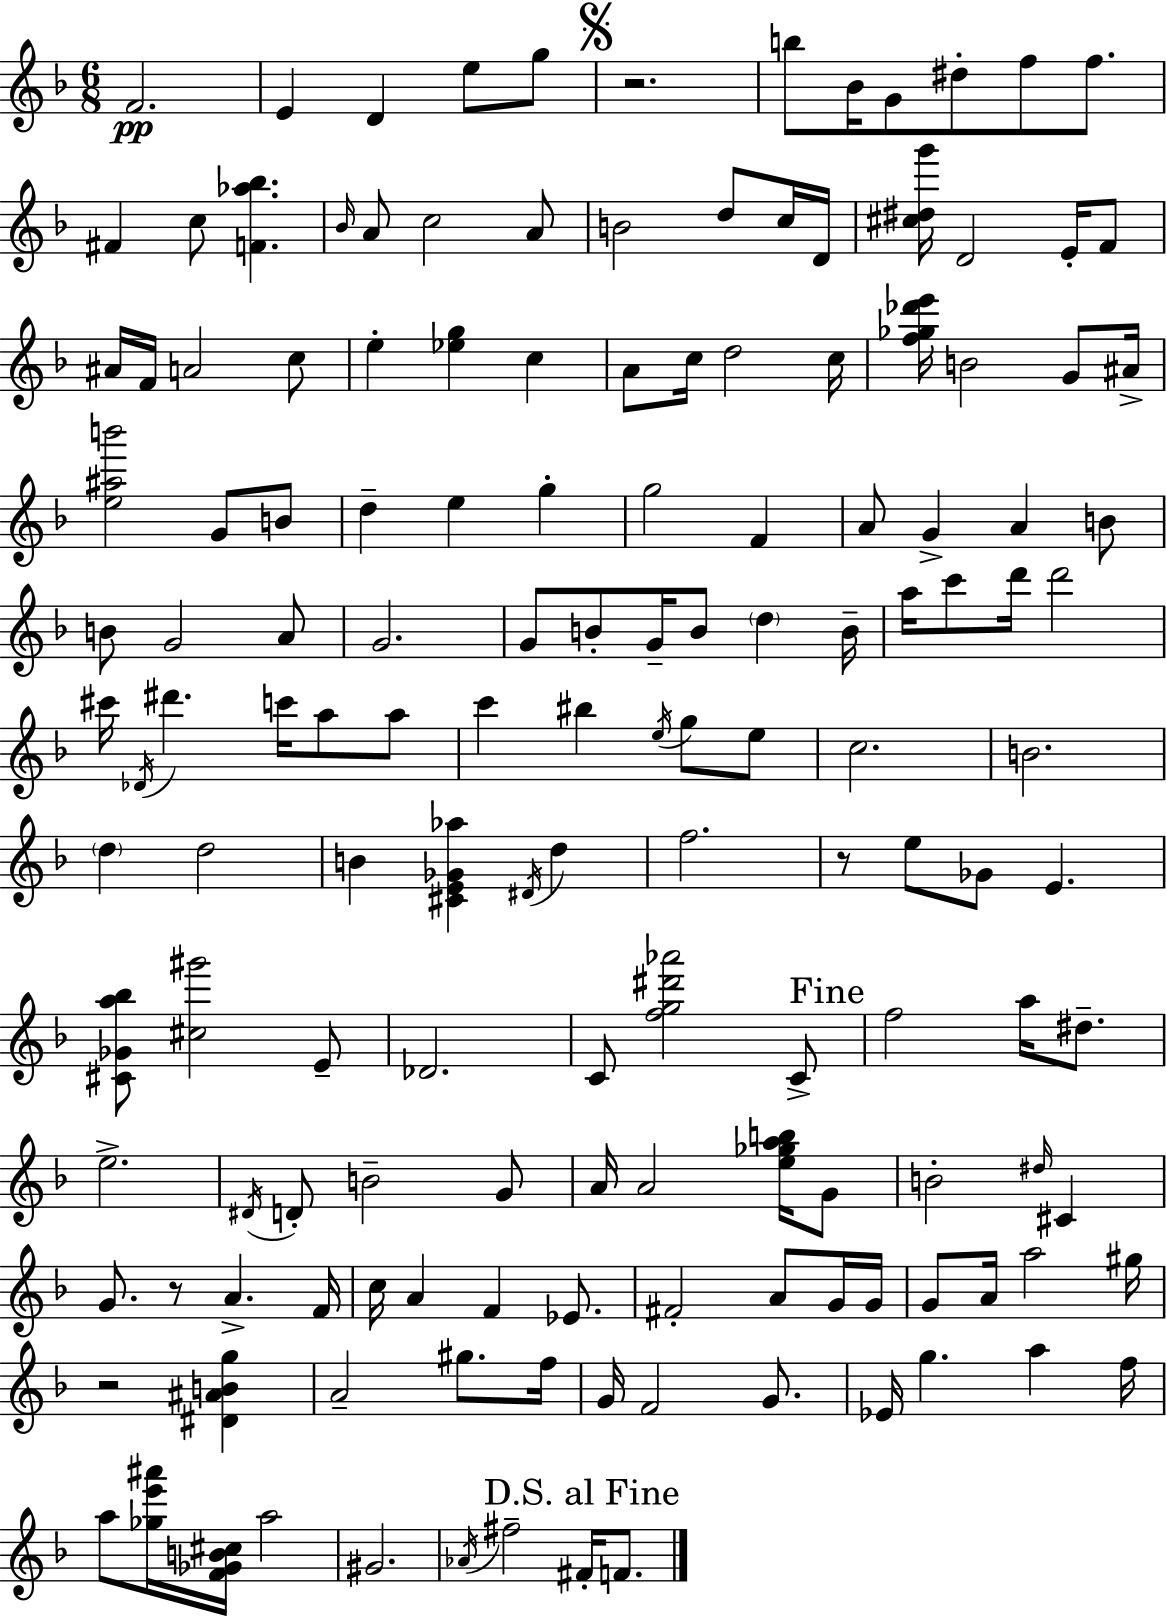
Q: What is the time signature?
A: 6/8